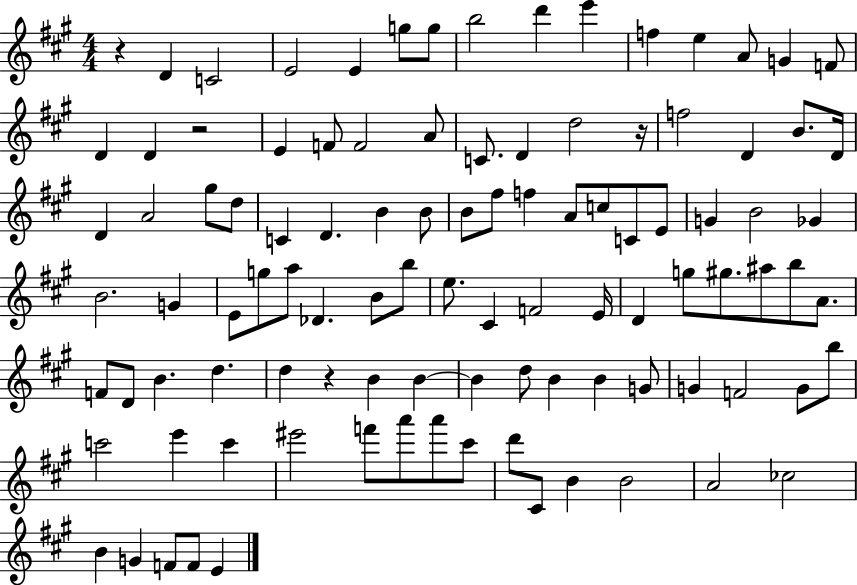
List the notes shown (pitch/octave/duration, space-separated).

R/q D4/q C4/h E4/h E4/q G5/e G5/e B5/h D6/q E6/q F5/q E5/q A4/e G4/q F4/e D4/q D4/q R/h E4/q F4/e F4/h A4/e C4/e. D4/q D5/h R/s F5/h D4/q B4/e. D4/s D4/q A4/h G#5/e D5/e C4/q D4/q. B4/q B4/e B4/e F#5/e F5/q A4/e C5/e C4/e E4/e G4/q B4/h Gb4/q B4/h. G4/q E4/e G5/e A5/e Db4/q. B4/e B5/e E5/e. C#4/q F4/h E4/s D4/q G5/e G#5/e. A#5/e B5/e A4/e. F4/e D4/e B4/q. D5/q. D5/q R/q B4/q B4/q B4/q D5/e B4/q B4/q G4/e G4/q F4/h G4/e B5/e C6/h E6/q C6/q E#6/h F6/e A6/e A6/e C#6/e D6/e C#4/e B4/q B4/h A4/h Cb5/h B4/q G4/q F4/e F4/e E4/q